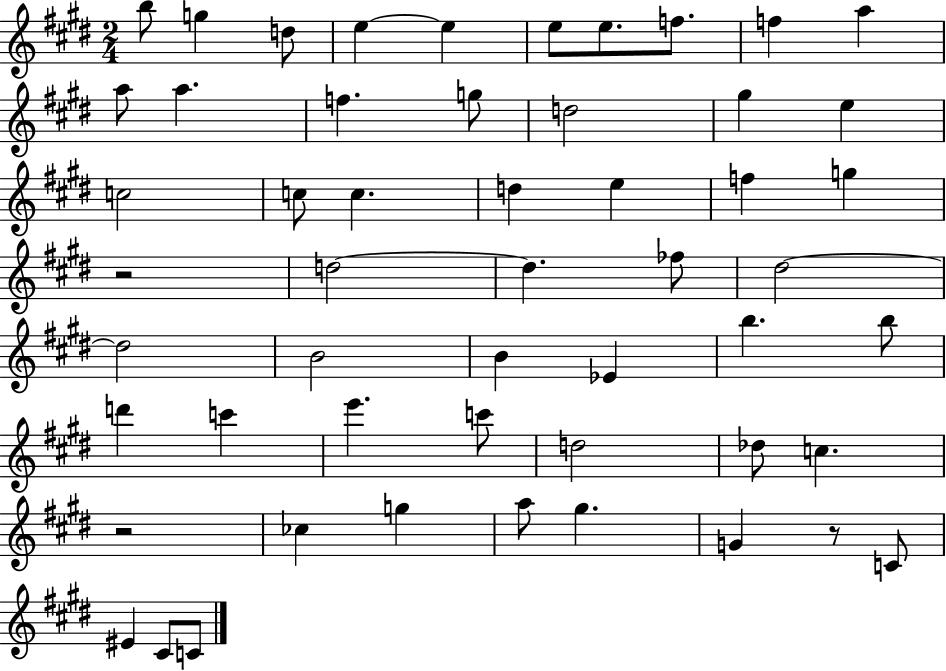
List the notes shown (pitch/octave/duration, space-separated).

B5/e G5/q D5/e E5/q E5/q E5/e E5/e. F5/e. F5/q A5/q A5/e A5/q. F5/q. G5/e D5/h G#5/q E5/q C5/h C5/e C5/q. D5/q E5/q F5/q G5/q R/h D5/h D5/q. Fb5/e D#5/h D#5/h B4/h B4/q Eb4/q B5/q. B5/e D6/q C6/q E6/q. C6/e D5/h Db5/e C5/q. R/h Cb5/q G5/q A5/e G#5/q. G4/q R/e C4/e E#4/q C#4/e C4/e